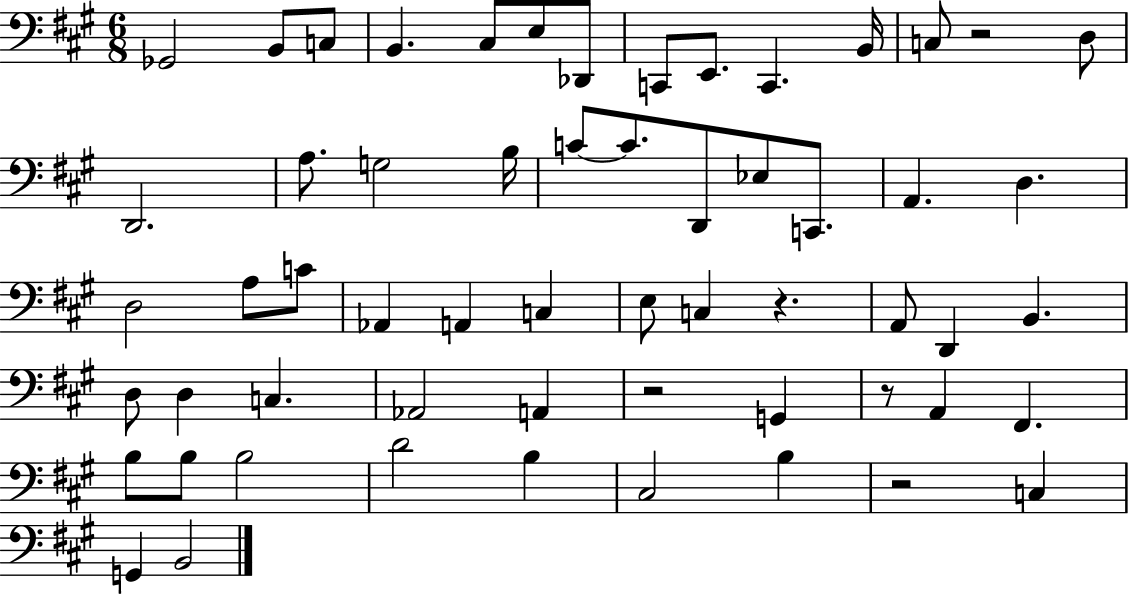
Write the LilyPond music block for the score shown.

{
  \clef bass
  \numericTimeSignature
  \time 6/8
  \key a \major
  ges,2 b,8 c8 | b,4. cis8 e8 des,8 | c,8 e,8. c,4. b,16 | c8 r2 d8 | \break d,2. | a8. g2 b16 | c'8~ c'8. d,8 ees8 c,8. | a,4. d4. | \break d2 a8 c'8 | aes,4 a,4 c4 | e8 c4 r4. | a,8 d,4 b,4. | \break d8 d4 c4. | aes,2 a,4 | r2 g,4 | r8 a,4 fis,4. | \break b8 b8 b2 | d'2 b4 | cis2 b4 | r2 c4 | \break g,4 b,2 | \bar "|."
}